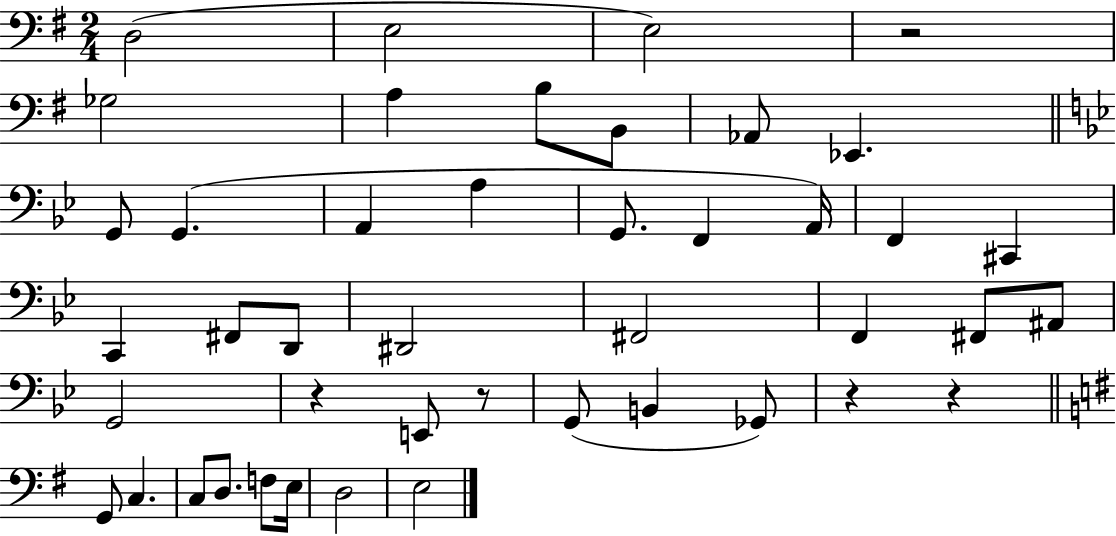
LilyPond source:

{
  \clef bass
  \numericTimeSignature
  \time 2/4
  \key g \major
  d2( | e2 | e2) | r2 | \break ges2 | a4 b8 b,8 | aes,8 ees,4. | \bar "||" \break \key bes \major g,8 g,4.( | a,4 a4 | g,8. f,4 a,16) | f,4 cis,4 | \break c,4 fis,8 d,8 | dis,2 | fis,2 | f,4 fis,8 ais,8 | \break g,2 | r4 e,8 r8 | g,8( b,4 ges,8) | r4 r4 | \break \bar "||" \break \key e \minor g,8 c4. | c8 d8. f8 e16 | d2 | e2 | \break \bar "|."
}